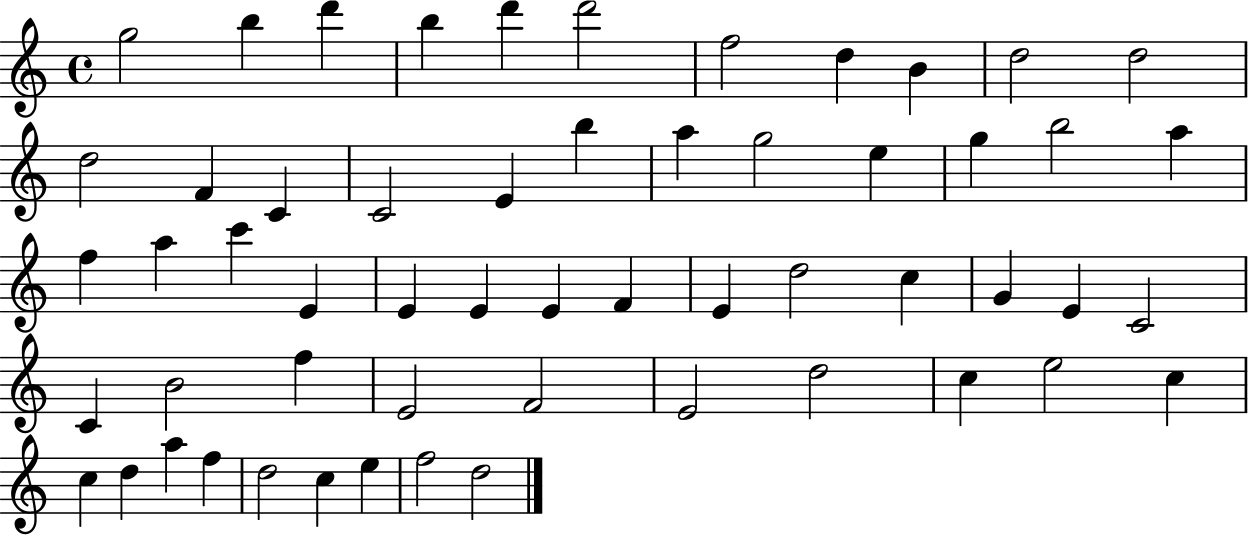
G5/h B5/q D6/q B5/q D6/q D6/h F5/h D5/q B4/q D5/h D5/h D5/h F4/q C4/q C4/h E4/q B5/q A5/q G5/h E5/q G5/q B5/h A5/q F5/q A5/q C6/q E4/q E4/q E4/q E4/q F4/q E4/q D5/h C5/q G4/q E4/q C4/h C4/q B4/h F5/q E4/h F4/h E4/h D5/h C5/q E5/h C5/q C5/q D5/q A5/q F5/q D5/h C5/q E5/q F5/h D5/h